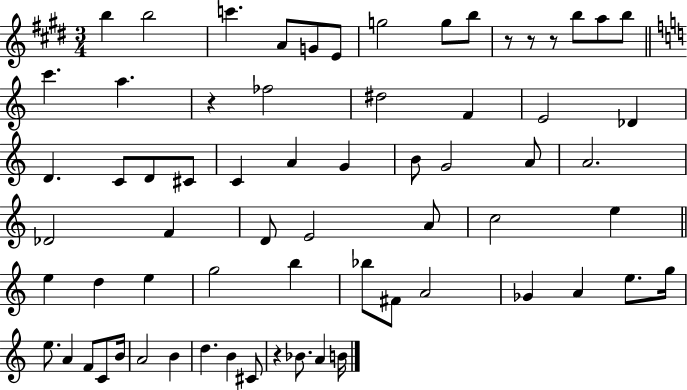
B5/q B5/h C6/q. A4/e G4/e E4/e G5/h G5/e B5/e R/e R/e R/e B5/e A5/e B5/e C6/q. A5/q. R/q Fb5/h D#5/h F4/q E4/h Db4/q D4/q. C4/e D4/e C#4/e C4/q A4/q G4/q B4/e G4/h A4/e A4/h. Db4/h F4/q D4/e E4/h A4/e C5/h E5/q E5/q D5/q E5/q G5/h B5/q Bb5/e F#4/e A4/h Gb4/q A4/q E5/e. G5/s E5/e. A4/q F4/e C4/e B4/s A4/h B4/q D5/q. B4/q C#4/e R/q Bb4/e. A4/q B4/s